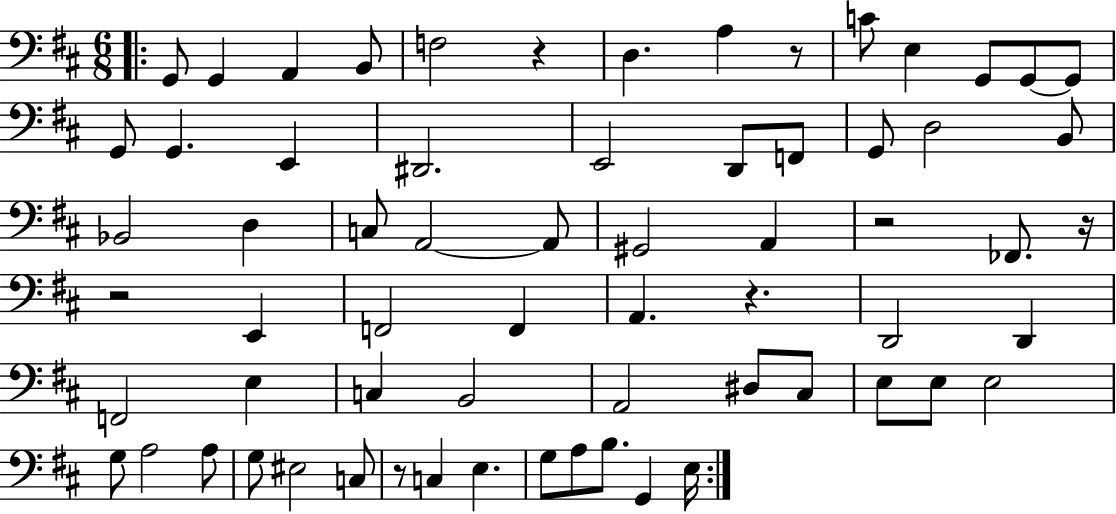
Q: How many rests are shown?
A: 7